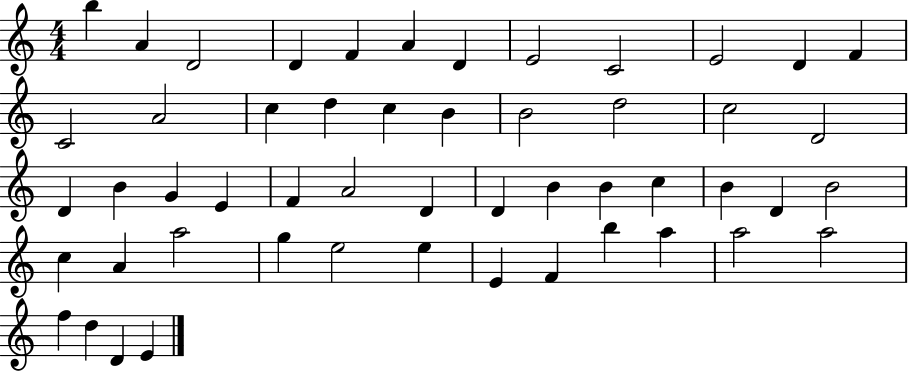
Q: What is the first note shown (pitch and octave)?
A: B5